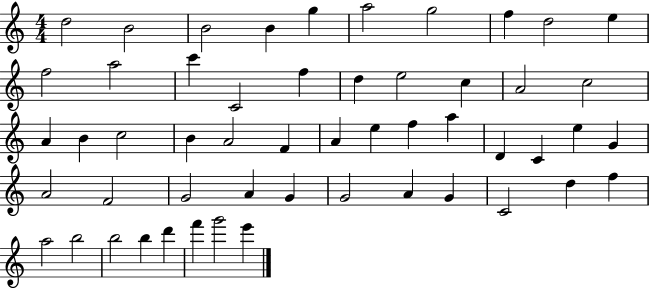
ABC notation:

X:1
T:
M:4/4
L:1/8
K:C
d4 B4 | B4 B2 g2 | a4 g4 | f2 d4 e2 |
f4 a4 | c'2 C4 f2 | d2 e4 c2 | A4 c4 |
A2 B2 c4 | B2 A4 F2 | A2 e2 f2 a2 | D2 C2 e2 G2 |
A4 F4 | G4 A2 G2 | G4 A2 G2 | C4 d2 f2 |
a4 b4 | b4 b2 d'2 | f'2 g'4 e'2 |]